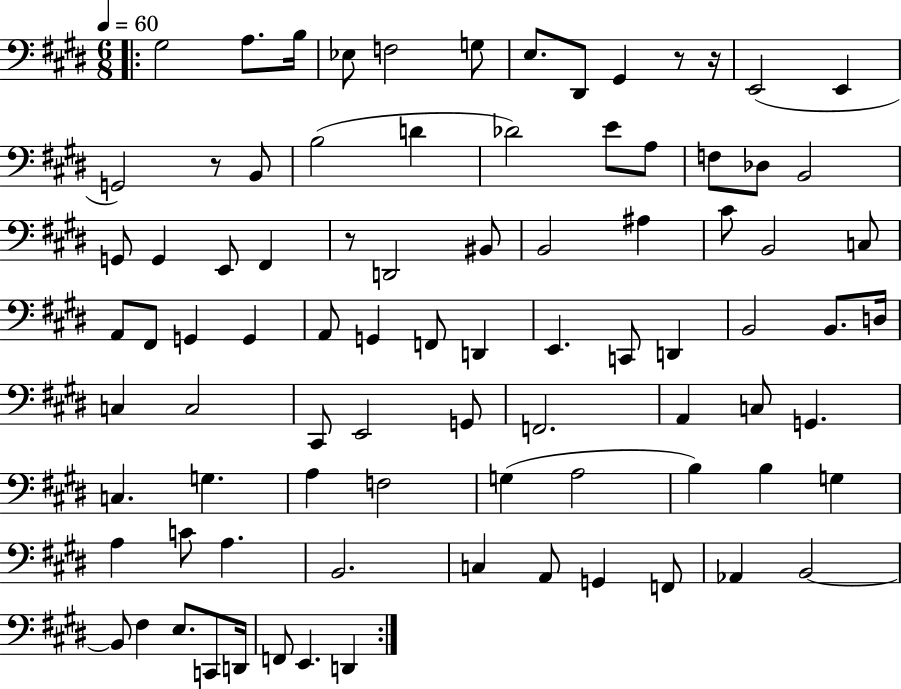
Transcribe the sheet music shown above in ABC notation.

X:1
T:
M:6/8
L:1/8
Q:1/4=60
K:E clef=bass
|: G,4 A,3/2 B,/2 | _E, =F,4 =G, | E,3/2 D,, G,,2 z z/2 | (E,,4 E,,2 |
=G,,4) z B,, | (B,4 =D2 | _D4) E A, | =F, _D, B,,4 |
=G,, =G,,2 E,, F,,2 | z =D,,4 ^B,, | B,,4 ^A,2 | C B,,4 =C, |
A,, F,, =G,,2 =G,,2 | A,, =G,,2 =F,, =D,,2 | E,,3 =C,, =D,,2 | B,,4 B,,3/2 =D,/2 |
=C,2 =C,4 | C,, E,,4 =G,, | =F,,6 | A,,2 =C, =G,,3 |
=C,3 =G,3 | A,2 =F,4 | (=G,2 A,4 | B,2) B,2 =G,2 |
A,2 =C A,3 | B,,6 | =C,2 A,, =G,,2 =F,, | _A,,2 B,,4- |
B,, F,2 E,3/2 =C,, =D,,/2 | =F,, E,,3 =D,,2 :|